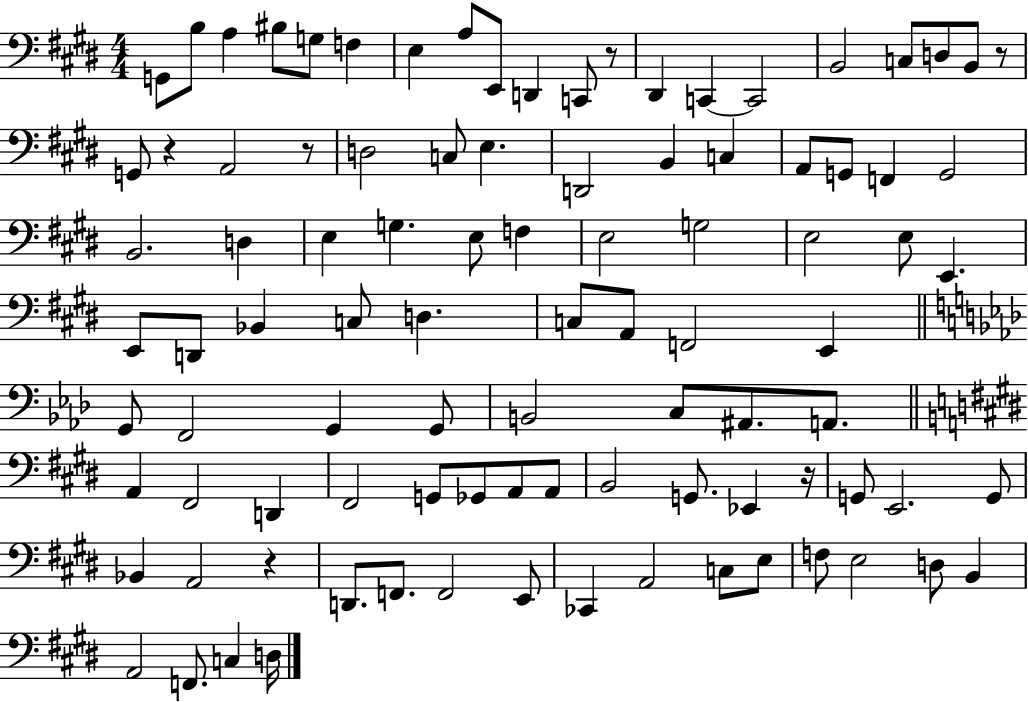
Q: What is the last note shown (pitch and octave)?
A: D3